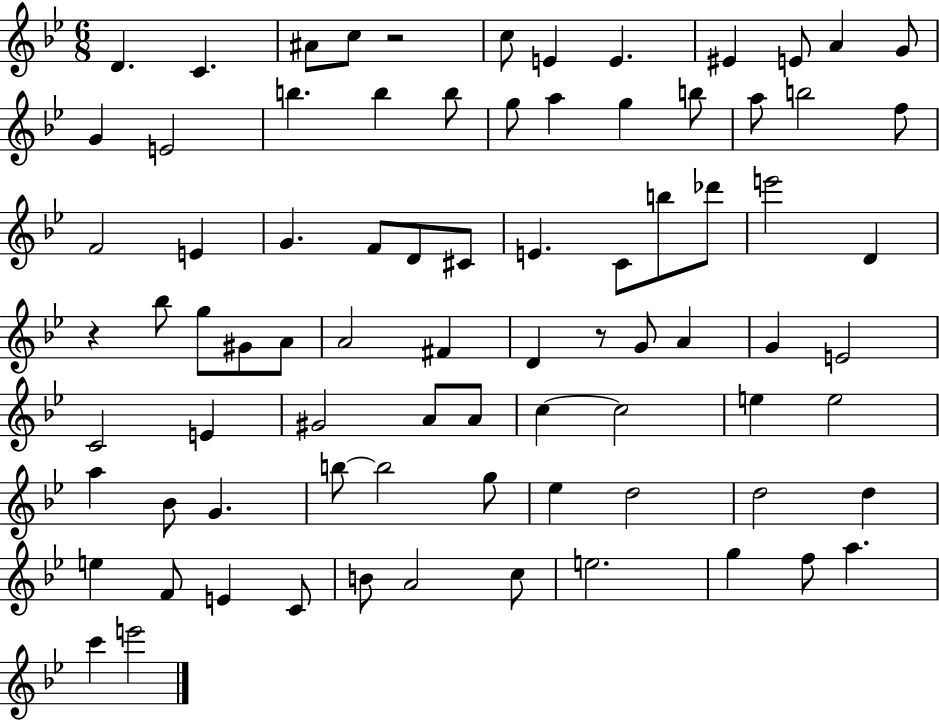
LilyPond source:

{
  \clef treble
  \numericTimeSignature
  \time 6/8
  \key bes \major
  d'4. c'4. | ais'8 c''8 r2 | c''8 e'4 e'4. | eis'4 e'8 a'4 g'8 | \break g'4 e'2 | b''4. b''4 b''8 | g''8 a''4 g''4 b''8 | a''8 b''2 f''8 | \break f'2 e'4 | g'4. f'8 d'8 cis'8 | e'4. c'8 b''8 des'''8 | e'''2 d'4 | \break r4 bes''8 g''8 gis'8 a'8 | a'2 fis'4 | d'4 r8 g'8 a'4 | g'4 e'2 | \break c'2 e'4 | gis'2 a'8 a'8 | c''4~ c''2 | e''4 e''2 | \break a''4 bes'8 g'4. | b''8~ b''2 g''8 | ees''4 d''2 | d''2 d''4 | \break e''4 f'8 e'4 c'8 | b'8 a'2 c''8 | e''2. | g''4 f''8 a''4. | \break c'''4 e'''2 | \bar "|."
}